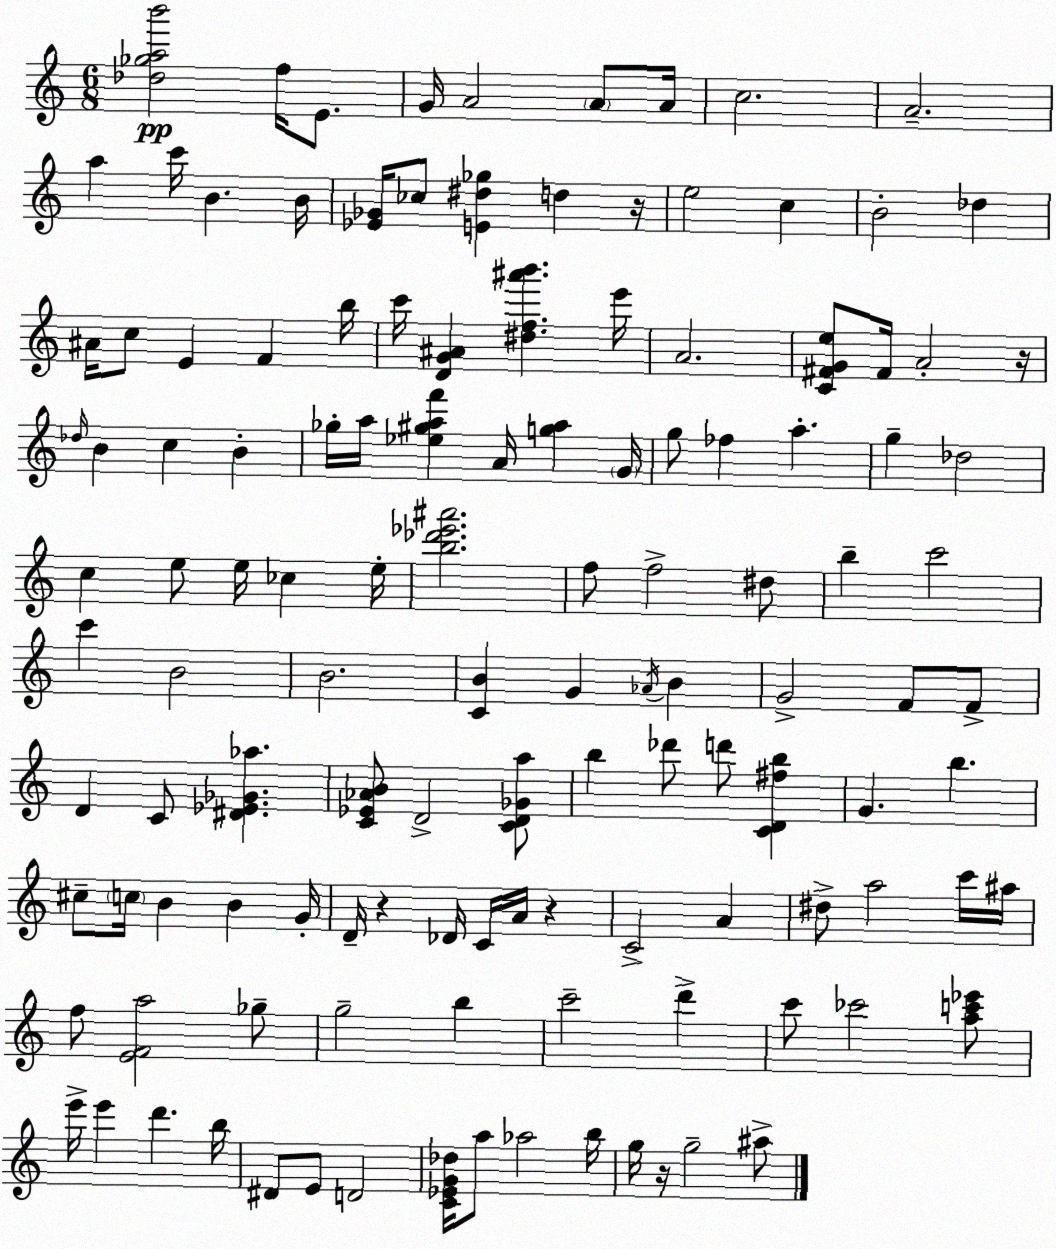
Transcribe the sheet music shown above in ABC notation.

X:1
T:
M:6/8
L:1/8
K:C
!pp![_d_gab']4 f/2 E3/2 | G/2 A4 A A/2 | c6 | !tenuto!A6 |
a2 c'/2 B3 B/2 | [_E_G]/2 _c [=E^d_g]2 =d2 z/2 | e4 c2 | .B4 _d2 |
^A/2 c E2 F2 b/2 | c'/2 [DG^A]2 [^df^a'b']3 e'/2 | A6 | [C^FGe] ^F/2 .A4 z/2 |
{_d/2} B2 c2 .B2 | ._g/2 a/2 [_e^gaf']2 A/2 [=ga]2 =G/2 | g _f2 .a3 | !tenuto!g2 _d4 |
c2 e e/2 _c2 .e/2 | [b_d'_e'^a']6 | f !accent!f4 ^d | !tenuto!b2 c'4 |
c'2 B4 | B6 | [CB]2 G2 {/_A/2} B2 | !accent!G4 F !accent!F |
D2 C [^D_E_G_a]3 | [C_E_AB] !accent!D4 [CD_G=a] | b2 _d' =d' [C=D^fb]2 | G3 b3 |
!tenuto!^c =c/2 B2 B2 .G/2 | !tenuto!D/2 z2 _D/2 C/2 A/2 z2 | !accent!C4 A2 | !accent!^d a4 c'/2 ^a/2 |
f [EFa]4 !tenuto!_g | !tenuto!g4 b2 | !tenuto!c'4 !accent!d'2 | c' _c'4 [a=c'_e'] |
!accent!e'/2 e'2 d'3 b/2 | ^D E =D4 | [C_EG_d]/2 a _a4 b/2 | g/2 z/2 !tenuto!g4 !accent!^a |]